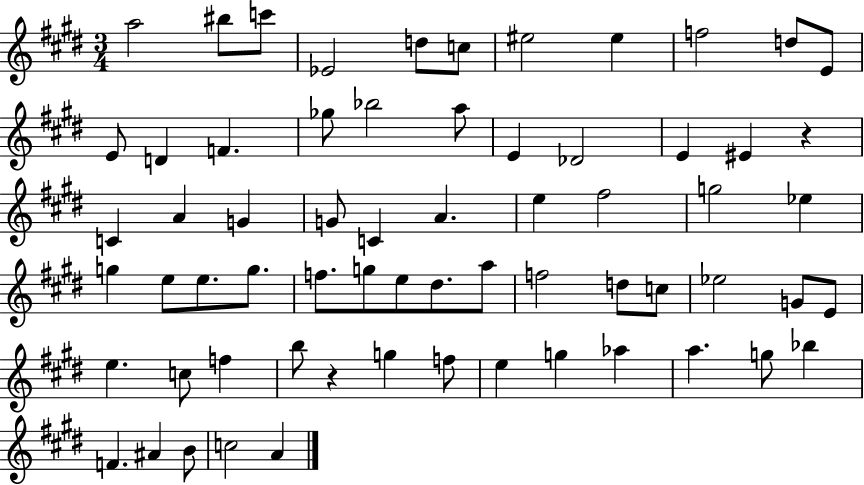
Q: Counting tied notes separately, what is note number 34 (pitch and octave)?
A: E5